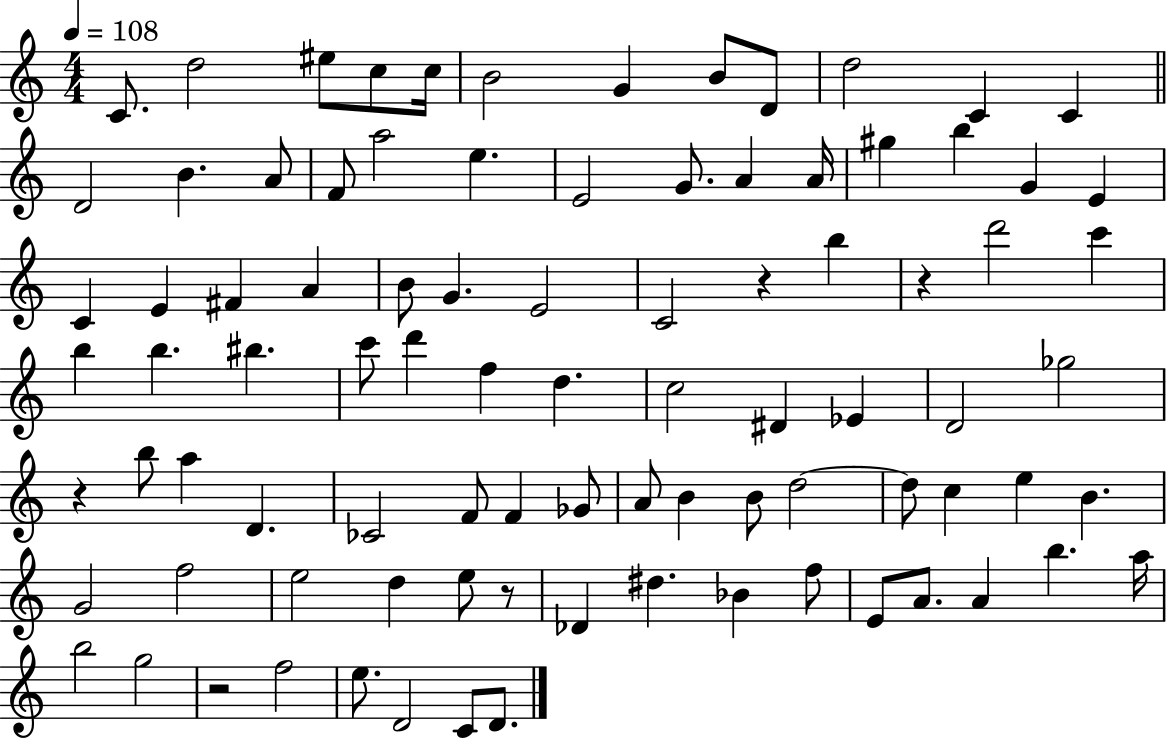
{
  \clef treble
  \numericTimeSignature
  \time 4/4
  \key c \major
  \tempo 4 = 108
  c'8. d''2 eis''8 c''8 c''16 | b'2 g'4 b'8 d'8 | d''2 c'4 c'4 | \bar "||" \break \key a \minor d'2 b'4. a'8 | f'8 a''2 e''4. | e'2 g'8. a'4 a'16 | gis''4 b''4 g'4 e'4 | \break c'4 e'4 fis'4 a'4 | b'8 g'4. e'2 | c'2 r4 b''4 | r4 d'''2 c'''4 | \break b''4 b''4. bis''4. | c'''8 d'''4 f''4 d''4. | c''2 dis'4 ees'4 | d'2 ges''2 | \break r4 b''8 a''4 d'4. | ces'2 f'8 f'4 ges'8 | a'8 b'4 b'8 d''2~ | d''8 c''4 e''4 b'4. | \break g'2 f''2 | e''2 d''4 e''8 r8 | des'4 dis''4. bes'4 f''8 | e'8 a'8. a'4 b''4. a''16 | \break b''2 g''2 | r2 f''2 | e''8. d'2 c'8 d'8. | \bar "|."
}